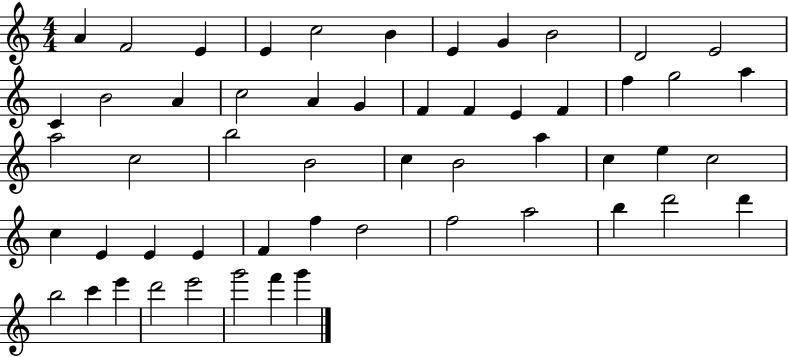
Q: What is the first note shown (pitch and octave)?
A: A4